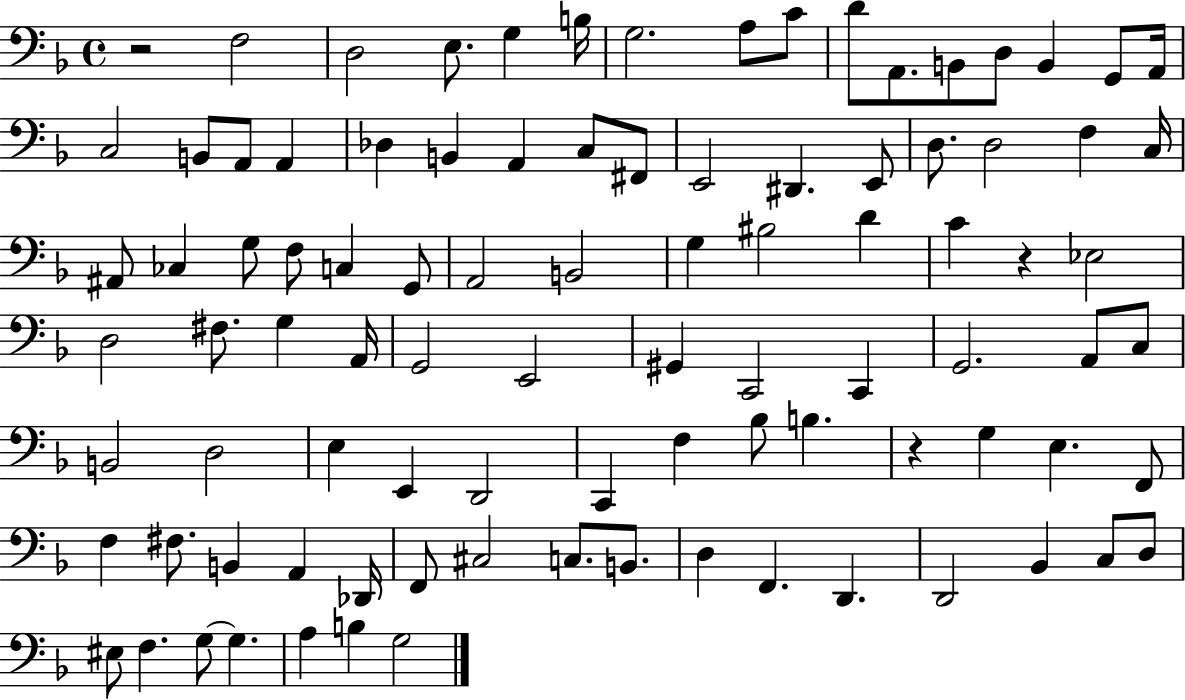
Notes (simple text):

R/h F3/h D3/h E3/e. G3/q B3/s G3/h. A3/e C4/e D4/e A2/e. B2/e D3/e B2/q G2/e A2/s C3/h B2/e A2/e A2/q Db3/q B2/q A2/q C3/e F#2/e E2/h D#2/q. E2/e D3/e. D3/h F3/q C3/s A#2/e Cb3/q G3/e F3/e C3/q G2/e A2/h B2/h G3/q B#3/h D4/q C4/q R/q Eb3/h D3/h F#3/e. G3/q A2/s G2/h E2/h G#2/q C2/h C2/q G2/h. A2/e C3/e B2/h D3/h E3/q E2/q D2/h C2/q F3/q Bb3/e B3/q. R/q G3/q E3/q. F2/e F3/q F#3/e. B2/q A2/q Db2/s F2/e C#3/h C3/e. B2/e. D3/q F2/q. D2/q. D2/h Bb2/q C3/e D3/e E#3/e F3/q. G3/e G3/q. A3/q B3/q G3/h